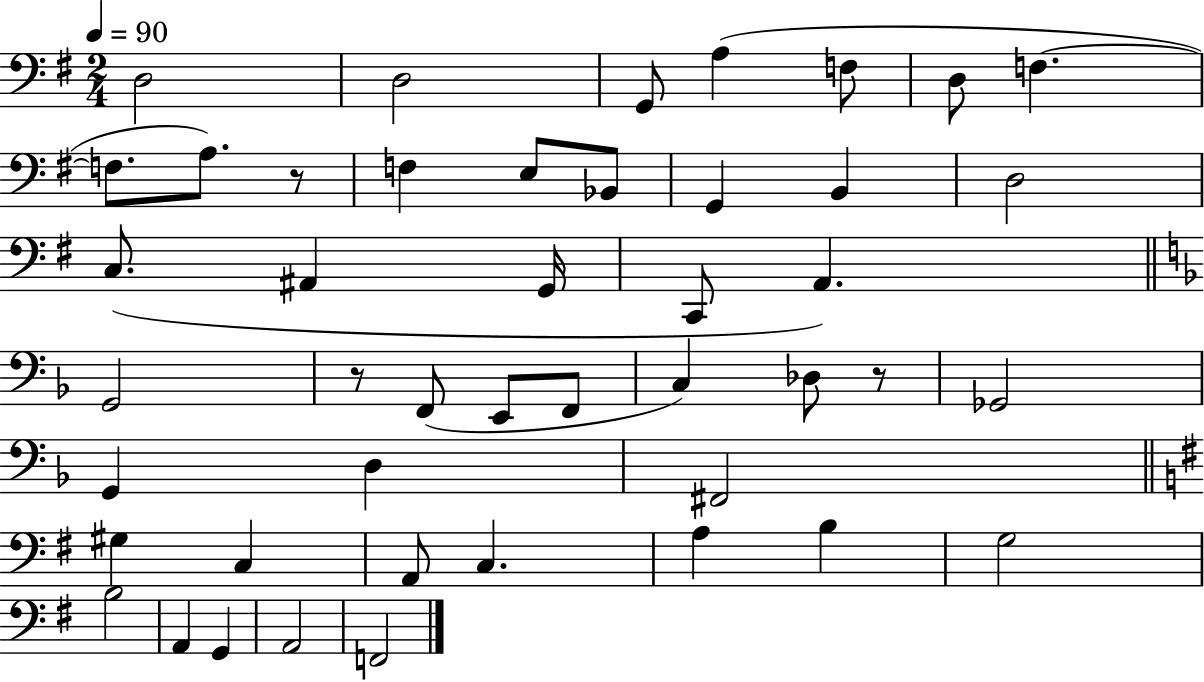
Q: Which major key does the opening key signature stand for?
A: G major